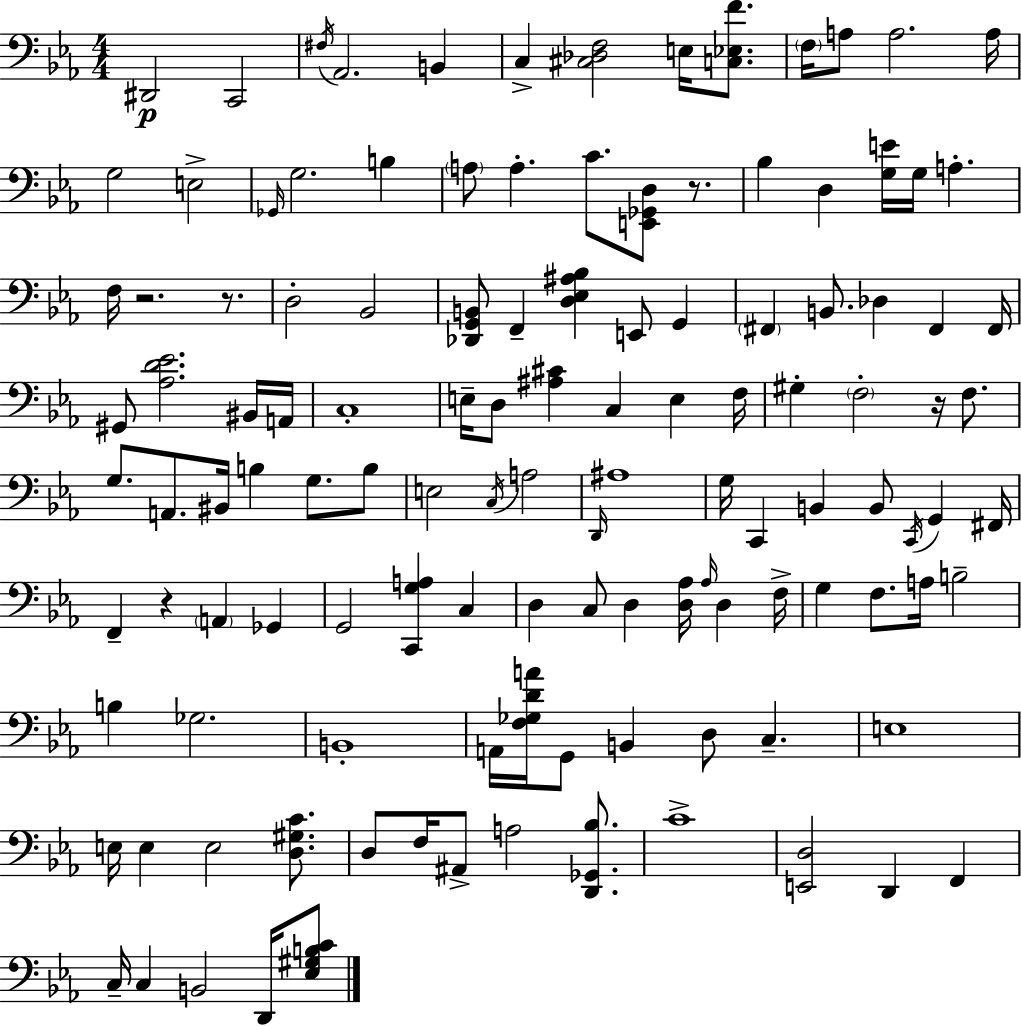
{
  \clef bass
  \numericTimeSignature
  \time 4/4
  \key ees \major
  dis,2\p c,2 | \acciaccatura { fis16 } aes,2. b,4 | c4-> <cis des f>2 e16 <c ees f'>8. | \parenthesize f16 a8 a2. a16 | \break g2 e2-> | \grace { ges,16 } g2. b4 | \parenthesize a8 a4.-. c'8. <e, ges, d>8 r8. | bes4 d4 <g e'>16 g16 a4.-. | \break f16 r2. r8. | d2-. bes,2 | <des, g, b,>8 f,4-- <d ees ais bes>4 e,8 g,4 | \parenthesize fis,4 b,8. des4 fis,4 fis,16 | \break gis,8 <aes d' ees'>2. bis,16 a,16 | c1-. | e16-- d8 <ais cis'>4 c4 e4 f16 | gis4-. \parenthesize f2-. r16 f8. | \break g8. a,8. bis,16 b4 g8. b8 | e2 \acciaccatura { c16 } a2 | \grace { d,16 } ais1 | g16 c,4 b,4 b,8 \acciaccatura { c,16 } g,4 fis,16 | \break f,4-- r4 \parenthesize a,4 ges,4 | g,2 <c, g a>4 c4 | d4 c8 d4 <d aes>16 \grace { aes16 } d4 f16-> | g4 f8. a16 b2-- | \break b4 ges2. | b,1-. | a,16 <f ges d' a'>16 g,8 b,4 d8 c4.-- | e1 | \break e16 e4 e2 <d gis c'>8. | d8 f16 ais,8-> a2 <d, ges, bes>8. | c'1-> | <e, d>2 d,4 f,4 | \break c16-- c4 b,2 d,16 <ees gis b c'>8 | \bar "|."
}